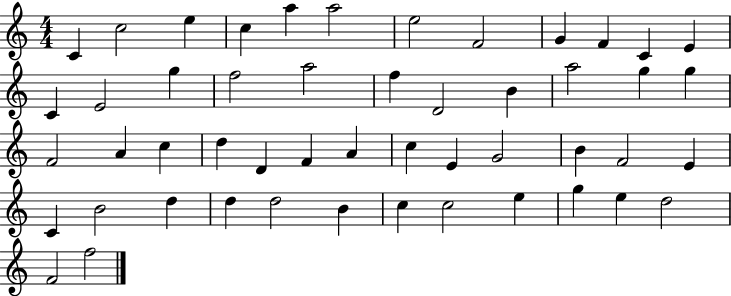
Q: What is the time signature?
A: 4/4